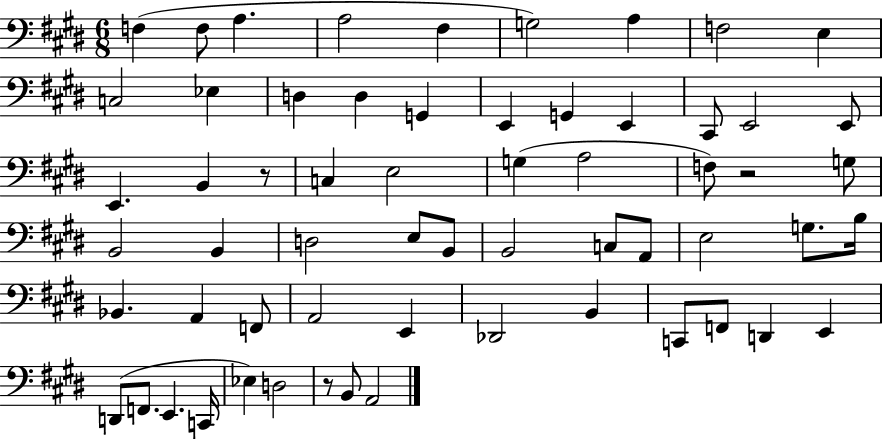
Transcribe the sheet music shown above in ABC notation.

X:1
T:
M:6/8
L:1/8
K:E clef=bass
(=F,2 =F, A,3 | A,4 F,2 | =G,4) A,2 | =F,4 E,2 |
=C,4 _E,2 | =D,2 =D,2 =G,,2 | E,,2 =G,,2 E,,2 | C,, E,,4 E,, |
E,,3 B,,2 z | =C,2 E,4 | (=G,2 A,4 | =F,) z4 =G, |
B,,4 B,,2 | =D,4 E, B,, | B,,4 =C, A,, | E,4 =G,3/2 B,/2 |
_B,,3 A,,2 =F,, | A,,4 E,,2 | _D,,4 B,,2 | =C,, =F,, =D,,2 E,,2 |
(=D,, =F,,3/2 E,,3 =C,,/2 | _E,2) =D,4 | z B,, A,,4 |]